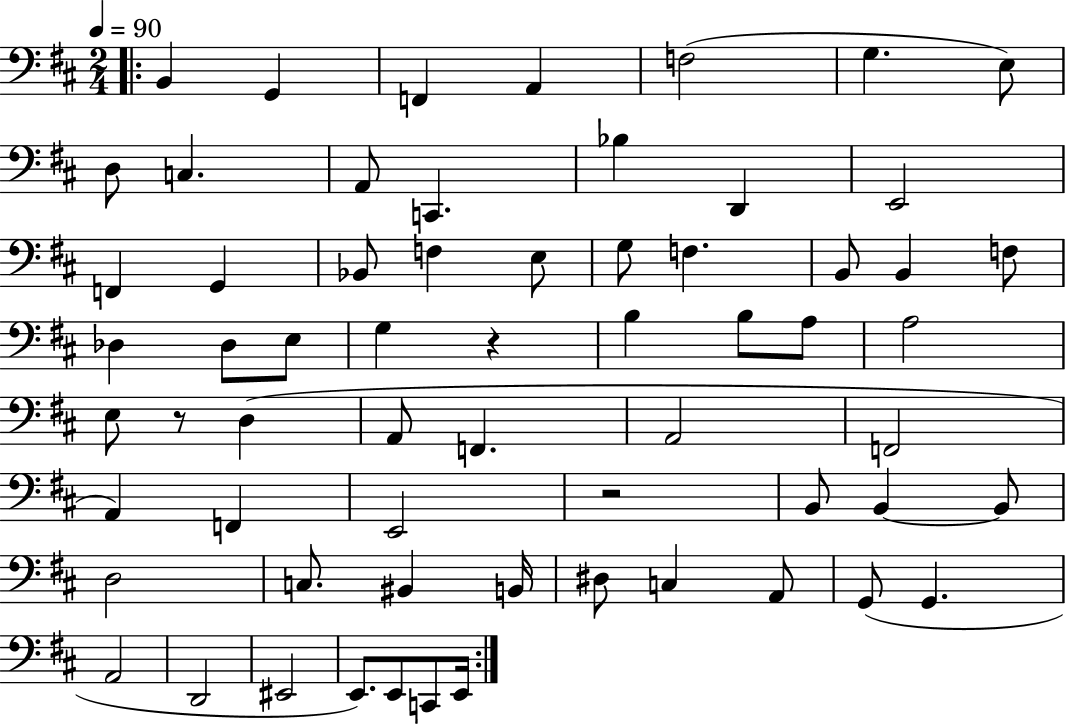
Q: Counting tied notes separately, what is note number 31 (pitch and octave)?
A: A3